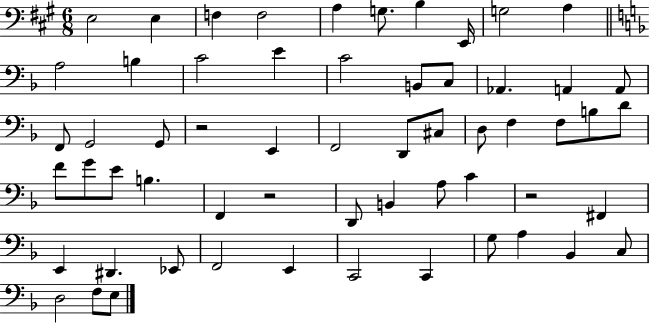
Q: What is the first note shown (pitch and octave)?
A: E3